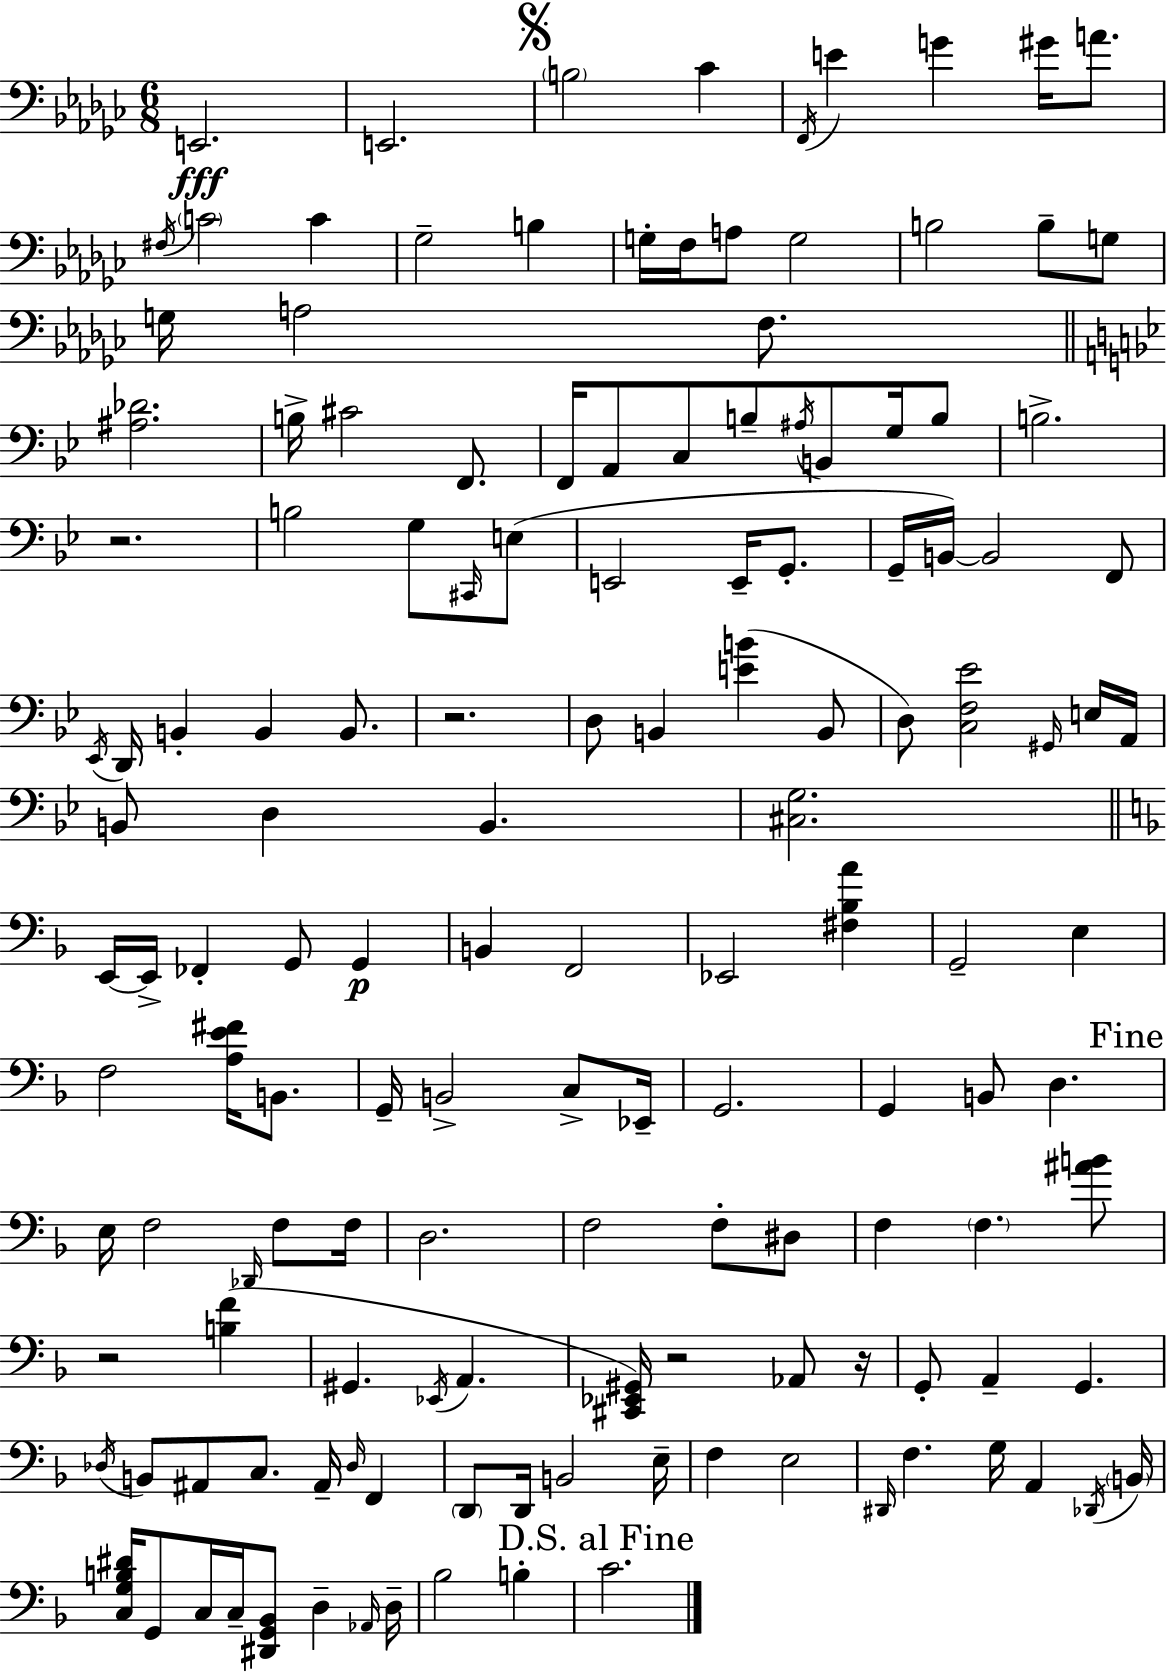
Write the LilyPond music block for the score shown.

{
  \clef bass
  \numericTimeSignature
  \time 6/8
  \key ees \minor
  e,2.\fff | e,2. | \mark \markup { \musicglyph "scripts.segno" } \parenthesize b2 ces'4 | \acciaccatura { f,16 } e'4 g'4 gis'16 a'8. | \break \acciaccatura { fis16 } \parenthesize c'2 c'4 | ges2-- b4 | g16-. f16 a8 g2 | b2 b8-- g8 | \break g16 a2 f8. | \bar "||" \break \key bes \major <ais des'>2. | b16-> cis'2 f,8. | f,16 a,8 c8 b8-- \acciaccatura { ais16 } b,8 g16 b8 | b2.-> | \break r2. | b2 g8 \grace { cis,16 } e8( | e,2 e,16-- g,8.-. | g,16-- b,16~) b,2 f,8 | \break \acciaccatura { ees,16 } d,16 b,4-. b,4 b,8. | r2. | d8 b,4 <e' b'>4( b,8 | d8) <c f ees'>2 \grace { gis,16 } e16 a,16 | \break b,8 d4 b,4. | <cis g>2. | \bar "||" \break \key f \major e,16~ e,16-> fes,4-. g,8 g,4\p | b,4 f,2 | ees,2 <fis bes a'>4 | g,2-- e4 | \break f2 <a e' fis'>16 b,8. | g,16-- b,2-> c8-> ees,16-- | g,2. | g,4 b,8 d4. | \break \once \override Score.RehearsalMark.break-visibility = #begin-of-line-invisible \once \override Score.RehearsalMark.self-alignment-X = #RIGHT \mark "Fine" e16 f2 \grace { des,16 } f8 f16 | d2. | f2 f8-. dis8 | f4 \parenthesize f4. <ais' b'>8 | \break r2 <b f'>4( | gis,4. \acciaccatura { ees,16 } a,4. | <cis, ees, gis,>16) r2 aes,8 r16 | g,8-. a,4-- g,4. | \break \acciaccatura { des16 } b,8 ais,8 c8. ais,16-- \grace { des16 } f,4 | \parenthesize d,8 d,16 b,2 e16-- | f4 e2 | \grace { dis,16 } f4. g16 a,4 \acciaccatura { des,16 } \parenthesize b,16 | \break <c g b dis'>16 g,8 c16 c16-- <dis, g, bes,>8 d4-- \grace { aes,16 } d16-- | bes2 b4-. | c'2. | \once \override Score.RehearsalMark.break-visibility = #begin-of-line-invisible \once \override Score.RehearsalMark.self-alignment-X = #RIGHT \mark "D.S. al Fine" \bar "|."
}